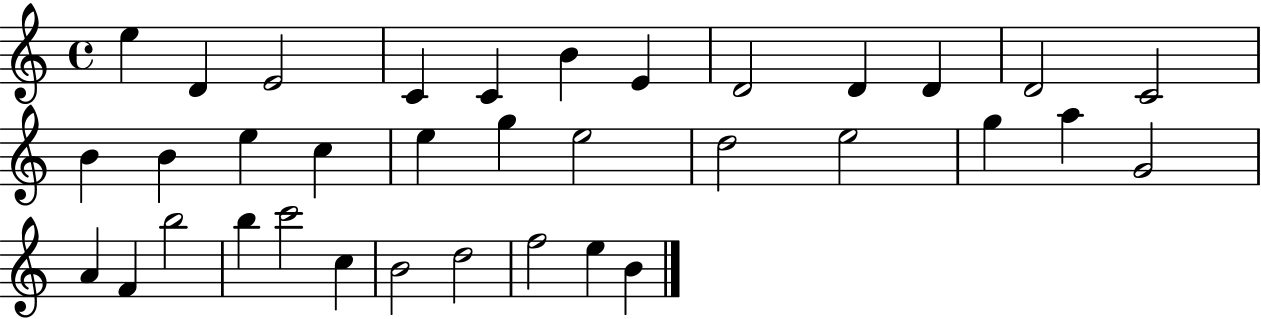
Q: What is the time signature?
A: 4/4